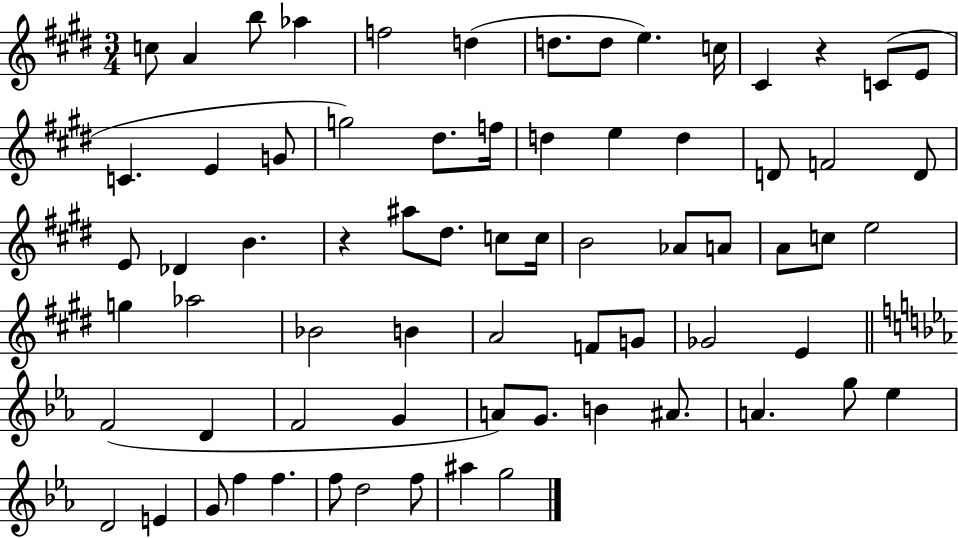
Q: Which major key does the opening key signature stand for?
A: E major